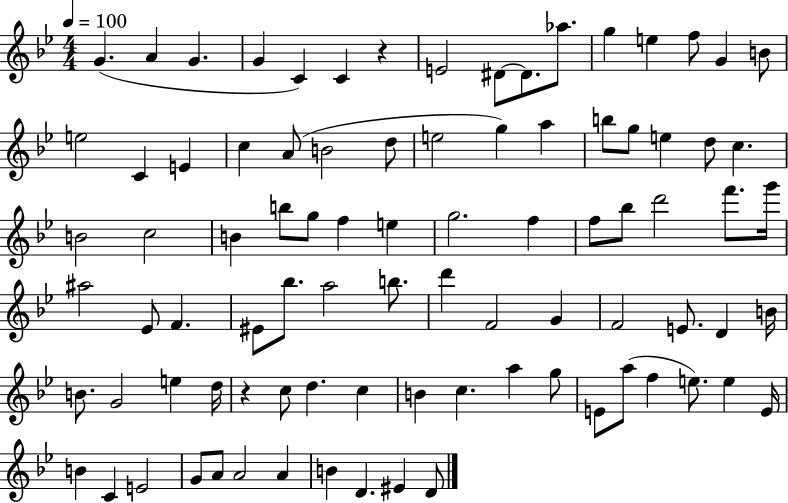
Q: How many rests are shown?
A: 2